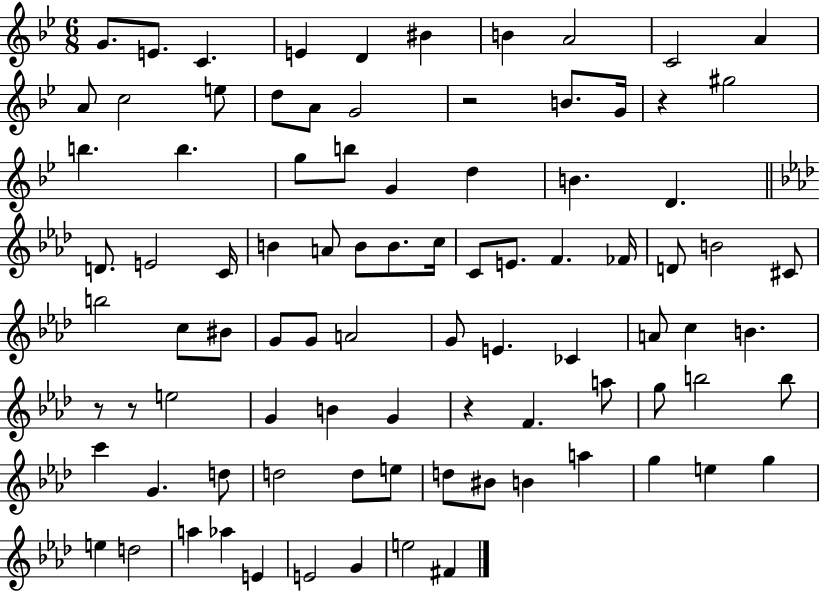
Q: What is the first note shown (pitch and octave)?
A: G4